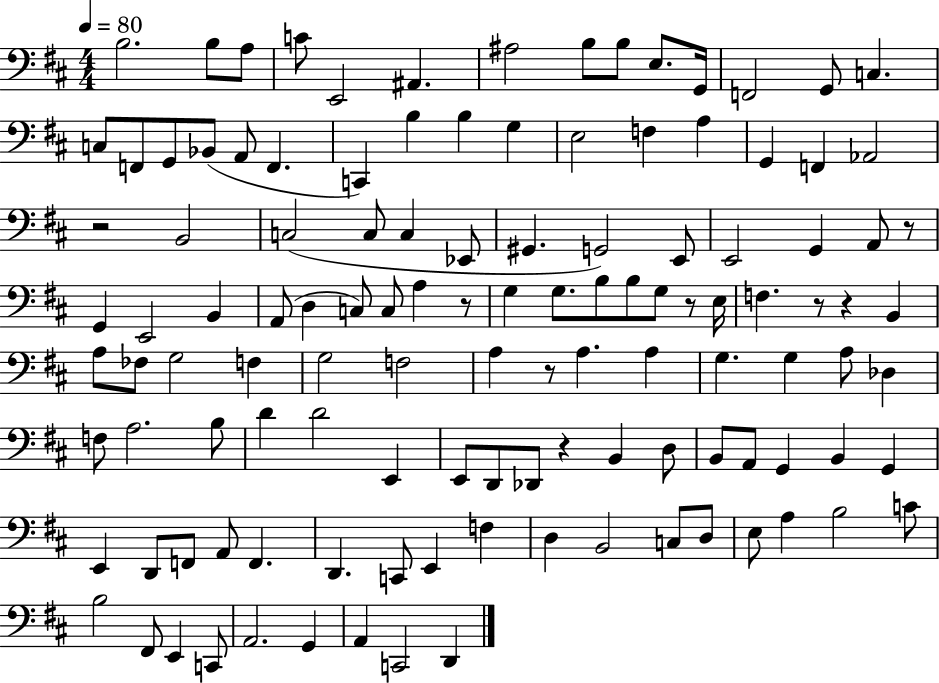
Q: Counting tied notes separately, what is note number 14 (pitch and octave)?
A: C3